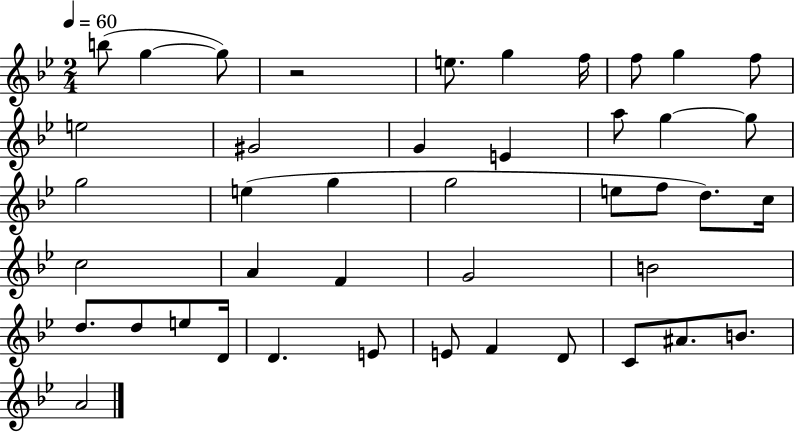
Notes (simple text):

B5/e G5/q G5/e R/h E5/e. G5/q F5/s F5/e G5/q F5/e E5/h G#4/h G4/q E4/q A5/e G5/q G5/e G5/h E5/q G5/q G5/h E5/e F5/e D5/e. C5/s C5/h A4/q F4/q G4/h B4/h D5/e. D5/e E5/e D4/s D4/q. E4/e E4/e F4/q D4/e C4/e A#4/e. B4/e. A4/h